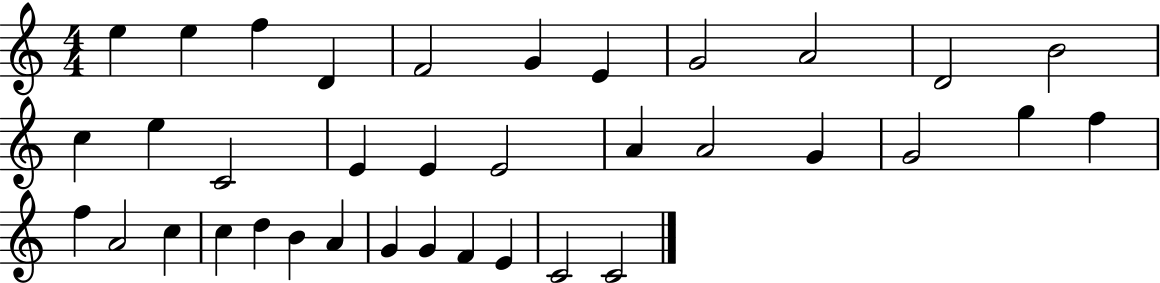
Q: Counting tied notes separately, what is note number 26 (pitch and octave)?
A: C5